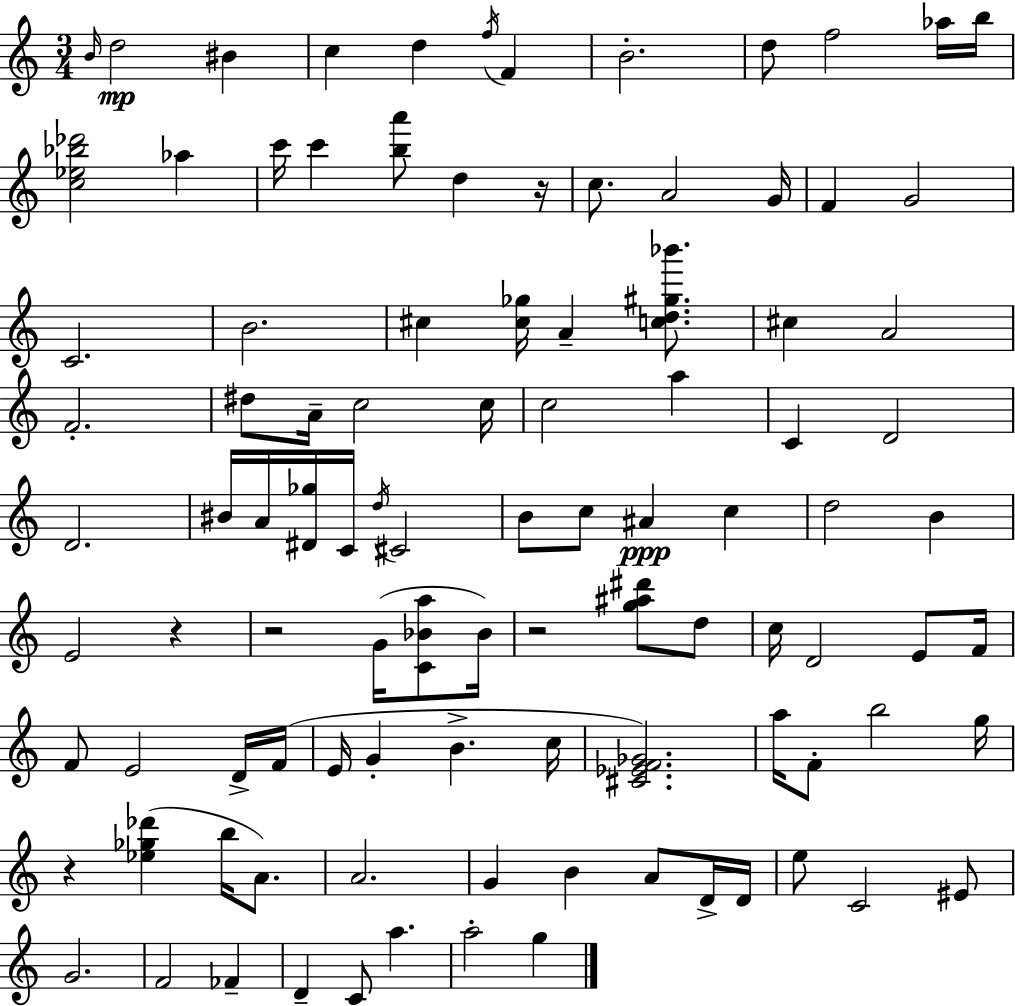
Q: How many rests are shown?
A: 5